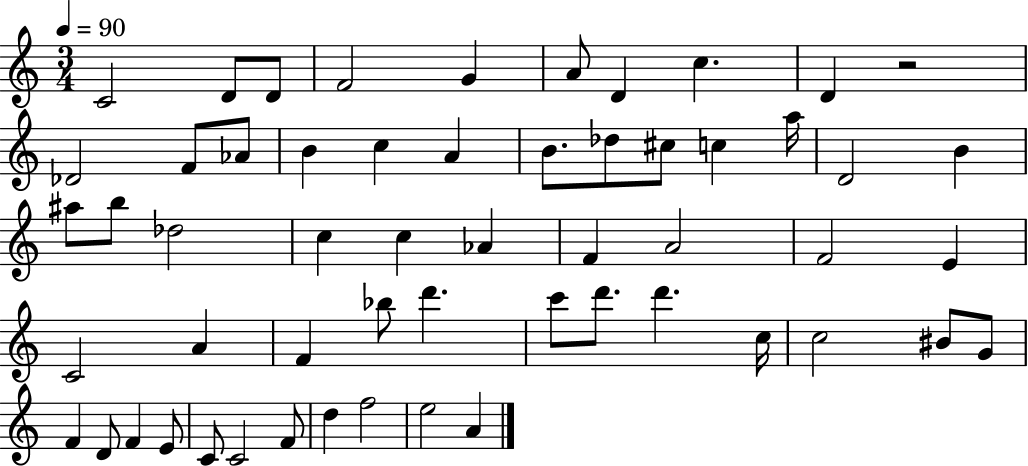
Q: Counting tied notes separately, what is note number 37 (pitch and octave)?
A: D6